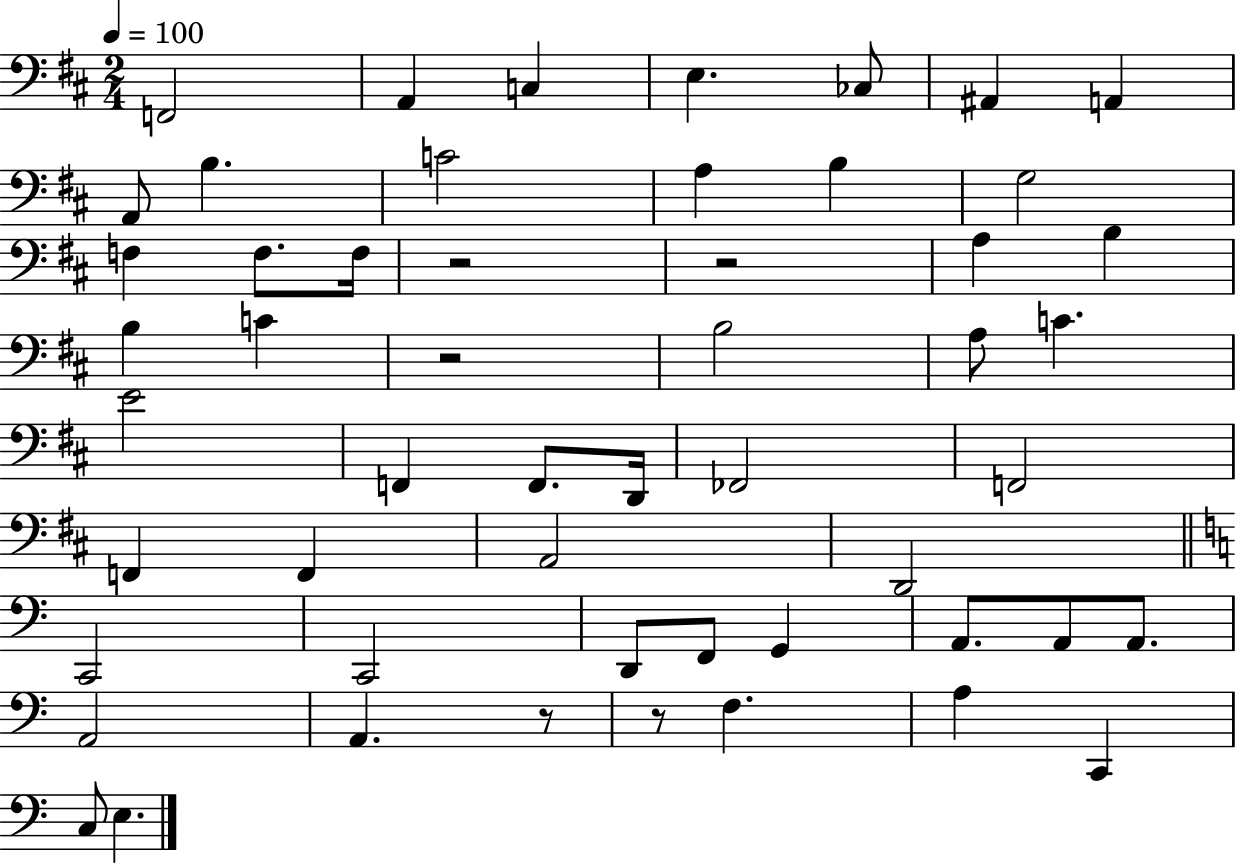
X:1
T:
M:2/4
L:1/8
Q:1/4=100
K:D clef=bass
=F,,4 | A,,2 =C,2 | E,3 _C, | ^A,,2 =A,,2 |
A,, B,3 | =C4 | A,2 B,2 | G,4 |
=F,2 =F,3/2 =F,/2 | z4 | z4 | A,2 B,2 |
B,2 =C2 | z4 | B,4 | A, =C3 |
E4 | =F,,2 =F,,3/2 D,,/2 | _F,,4 | =F,,4 |
=F,,2 =F,,2 | A,,4 | D,,4 ||
K:C clef=bass
C,,4 | C,,4 | D,, F,, G,,2 | A,,3/2 A,, A,,3/2 |
A,,4 | A,,3 z | z F,3 | A,2 C,,2 |
C, E,3 |]